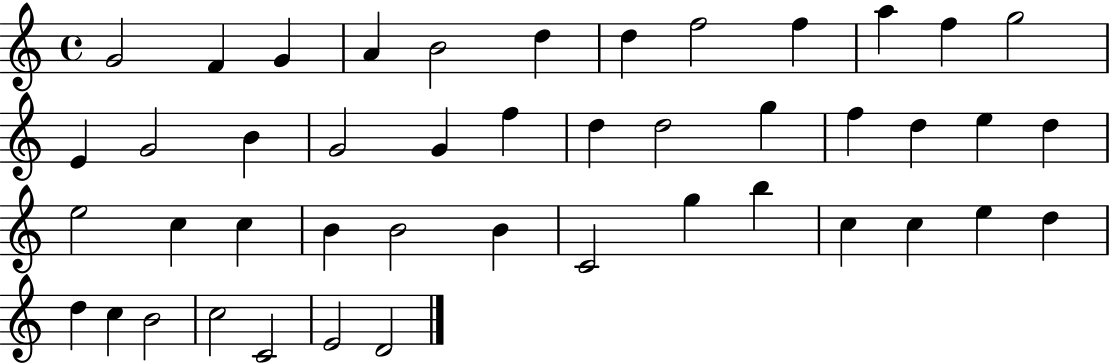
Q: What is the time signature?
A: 4/4